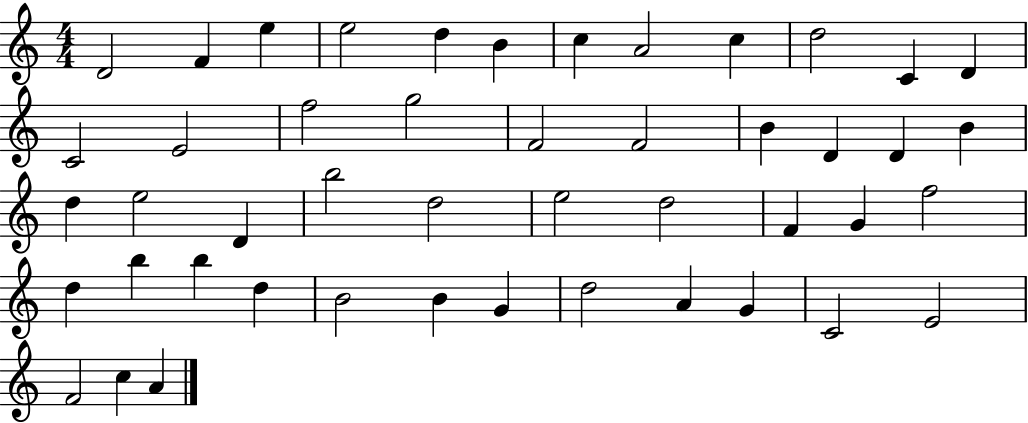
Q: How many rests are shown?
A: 0